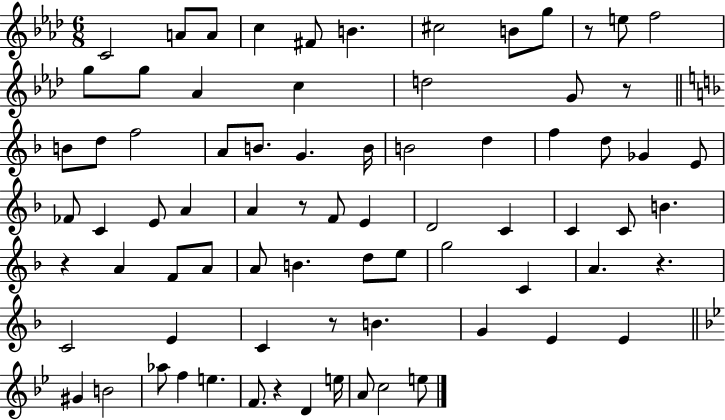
{
  \clef treble
  \numericTimeSignature
  \time 6/8
  \key aes \major
  c'2 a'8 a'8 | c''4 fis'8 b'4. | cis''2 b'8 g''8 | r8 e''8 f''2 | \break g''8 g''8 aes'4 c''4 | d''2 g'8 r8 | \bar "||" \break \key f \major b'8 d''8 f''2 | a'8 b'8. g'4. b'16 | b'2 d''4 | f''4 d''8 ges'4 e'8 | \break fes'8 c'4 e'8 a'4 | a'4 r8 f'8 e'4 | d'2 c'4 | c'4 c'8 b'4. | \break r4 a'4 f'8 a'8 | a'8 b'4. d''8 e''8 | g''2 c'4 | a'4. r4. | \break c'2 e'4 | c'4 r8 b'4. | g'4 e'4 e'4 | \bar "||" \break \key bes \major gis'4 b'2 | aes''8 f''4 e''4. | f'8. r4 d'4 e''16 | a'8 c''2 e''8 | \break \bar "|."
}